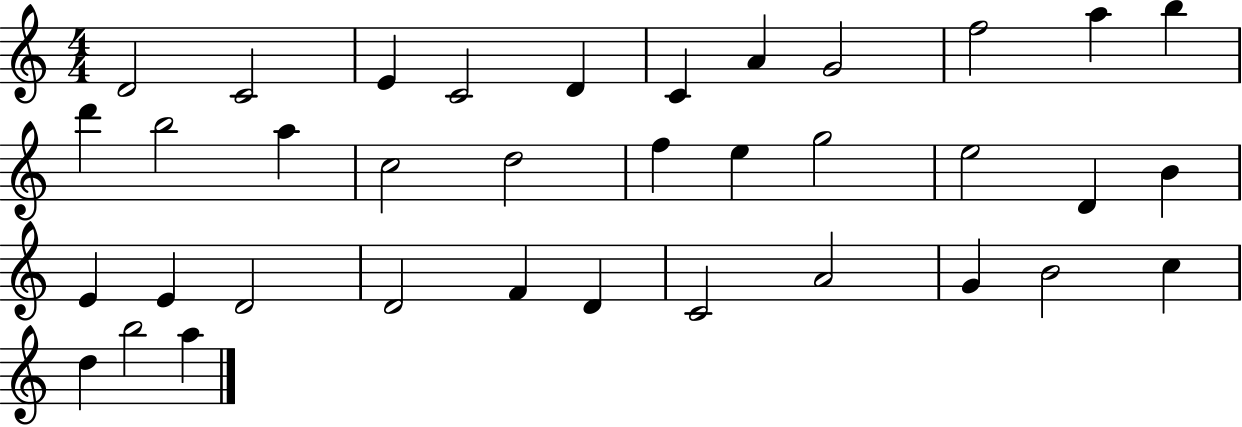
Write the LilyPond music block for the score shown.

{
  \clef treble
  \numericTimeSignature
  \time 4/4
  \key c \major
  d'2 c'2 | e'4 c'2 d'4 | c'4 a'4 g'2 | f''2 a''4 b''4 | \break d'''4 b''2 a''4 | c''2 d''2 | f''4 e''4 g''2 | e''2 d'4 b'4 | \break e'4 e'4 d'2 | d'2 f'4 d'4 | c'2 a'2 | g'4 b'2 c''4 | \break d''4 b''2 a''4 | \bar "|."
}